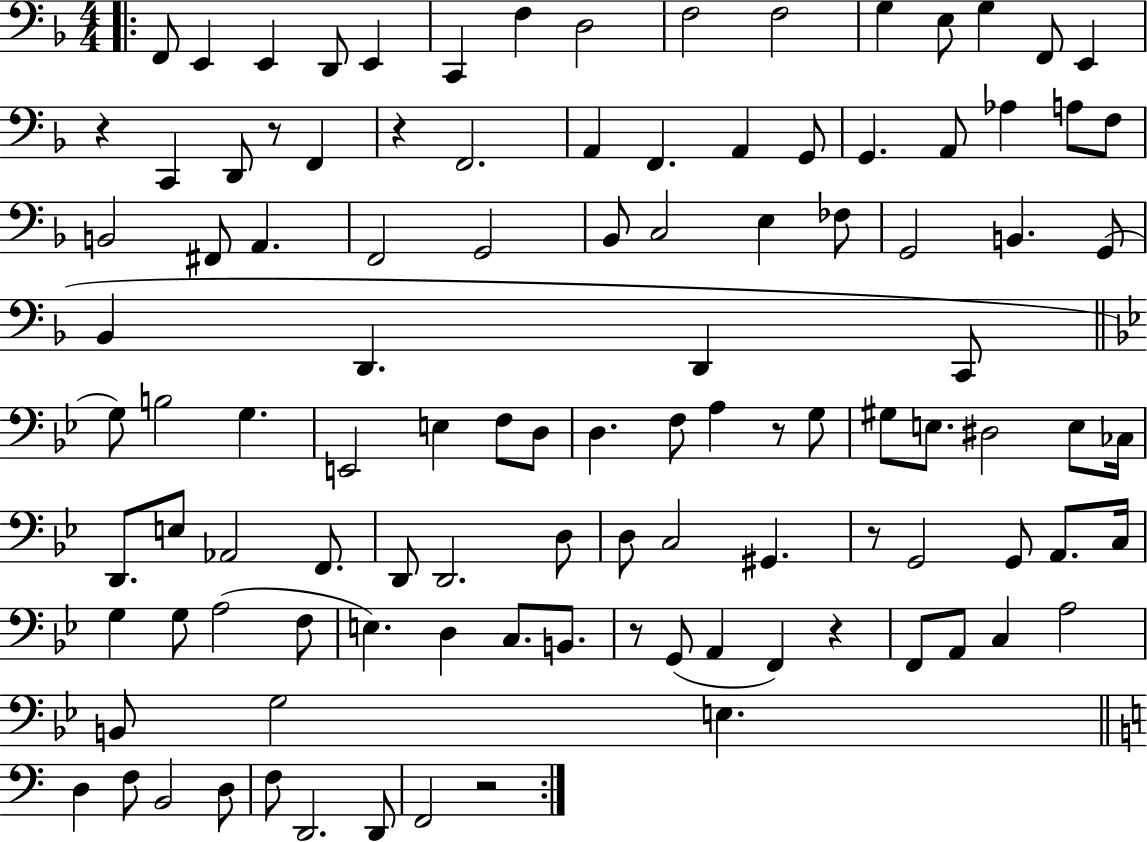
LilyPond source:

{
  \clef bass
  \numericTimeSignature
  \time 4/4
  \key f \major
  \repeat volta 2 { \bar ".|:" f,8 e,4 e,4 d,8 e,4 | c,4 f4 d2 | f2 f2 | g4 e8 g4 f,8 e,4 | \break r4 c,4 d,8 r8 f,4 | r4 f,2. | a,4 f,4. a,4 g,8 | g,4. a,8 aes4 a8 f8 | \break b,2 fis,8 a,4. | f,2 g,2 | bes,8 c2 e4 fes8 | g,2 b,4. g,8( | \break bes,4 d,4. d,4 c,8 | \bar "||" \break \key bes \major g8) b2 g4. | e,2 e4 f8 d8 | d4. f8 a4 r8 g8 | gis8 e8. dis2 e8 ces16 | \break d,8. e8 aes,2 f,8. | d,8 d,2. d8 | d8 c2 gis,4. | r8 g,2 g,8 a,8. c16 | \break g4 g8 a2( f8 | e4.) d4 c8. b,8. | r8 g,8( a,4 f,4) r4 | f,8 a,8 c4 a2 | \break b,8 g2 e4. | \bar "||" \break \key c \major d4 f8 b,2 d8 | f8 d,2. d,8 | f,2 r2 | }
}